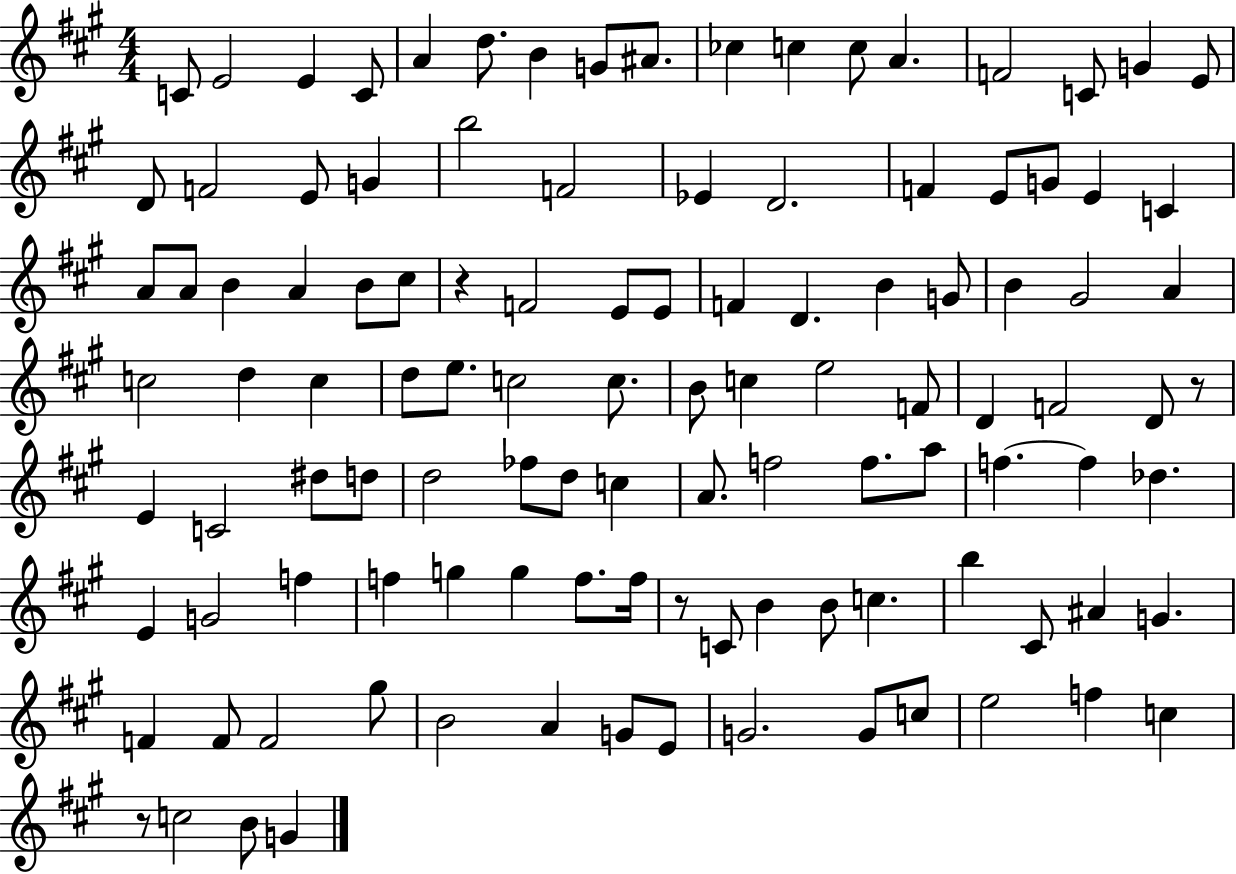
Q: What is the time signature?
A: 4/4